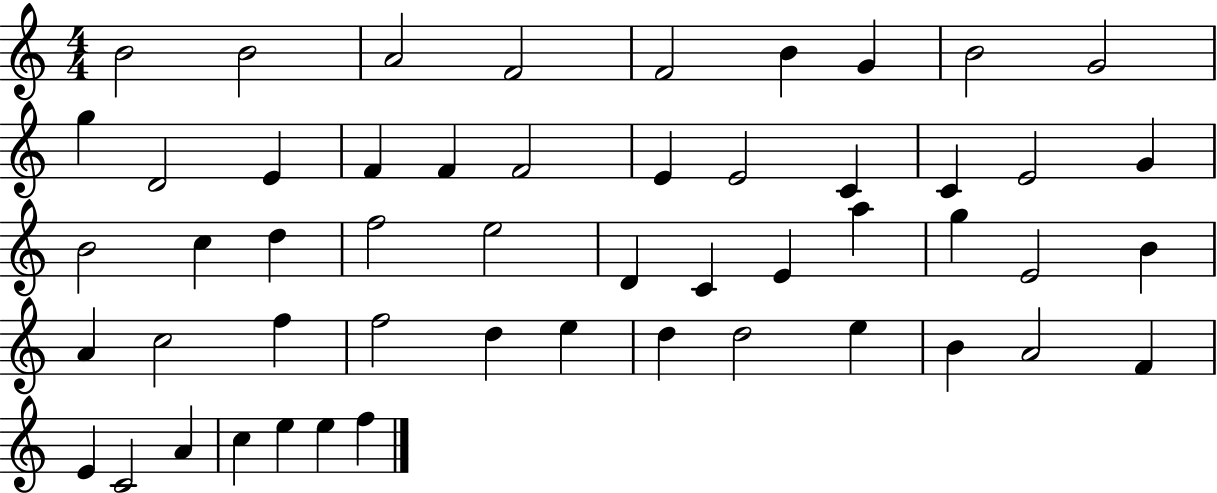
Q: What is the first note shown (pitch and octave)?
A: B4